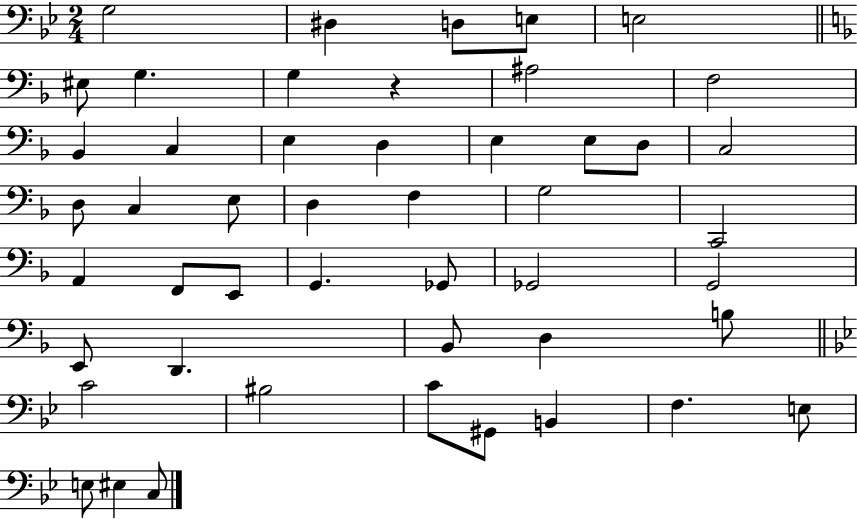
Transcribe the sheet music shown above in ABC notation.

X:1
T:
M:2/4
L:1/8
K:Bb clef=bass
G,4 | ^D,2 =D, =E, | =E,4 ||
K:F clef=bass
^E, G,3 | G,2 z2 | ^A,4 | F,4 |
B,,2 C,2 | E,2 D,2 | E,2 E, D, | C,4 |
D, C,2 E, | D,2 F,2 | G,4 | C,,4 |
A,,2 F,, E,, | G,,3 _G,, | _G,,4 | G,,4 |
E,, D,,3 | B,, D,2 =B, ||
K:Bb clef=bass
C4 | ^B,4 | C ^G,, =B,,2 | F,3 =E, |
=E, ^E,2 C, |]